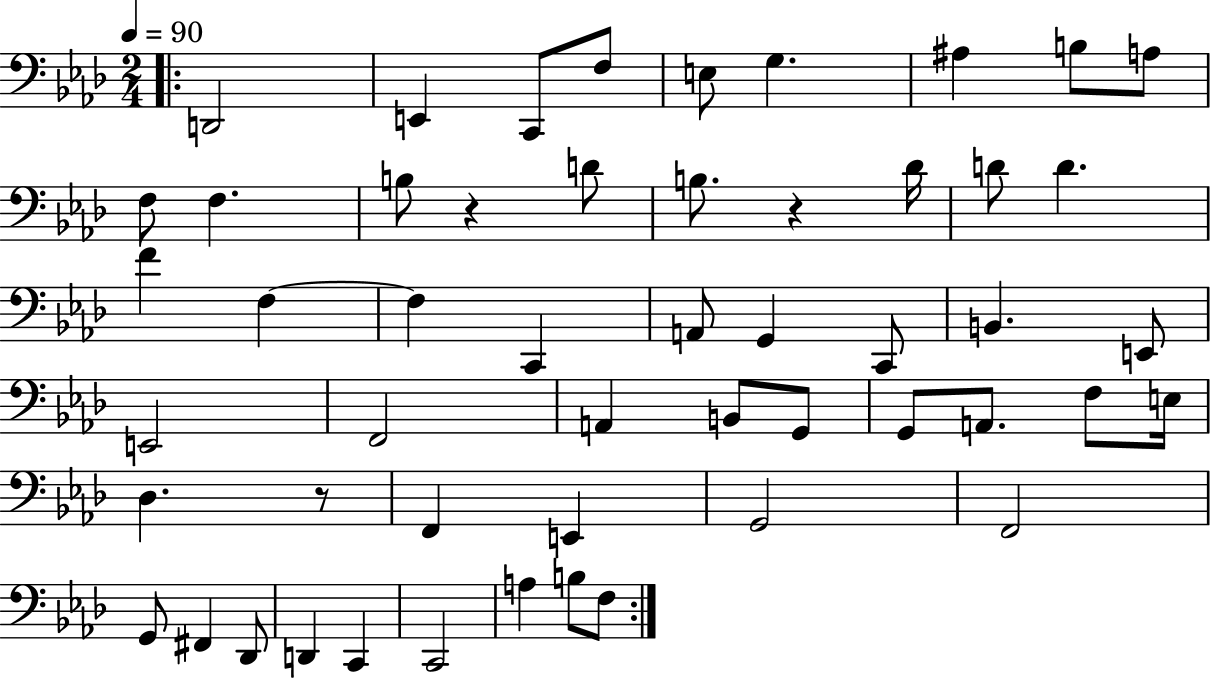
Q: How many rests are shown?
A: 3